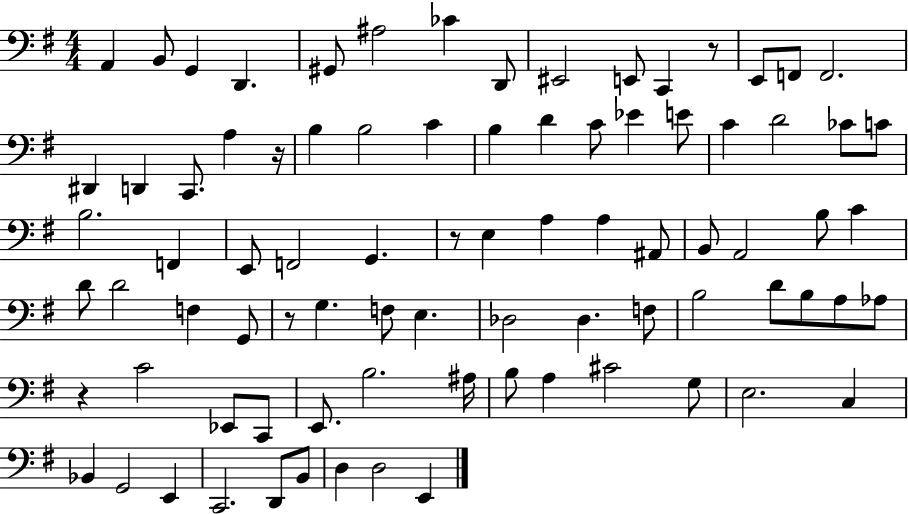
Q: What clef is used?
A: bass